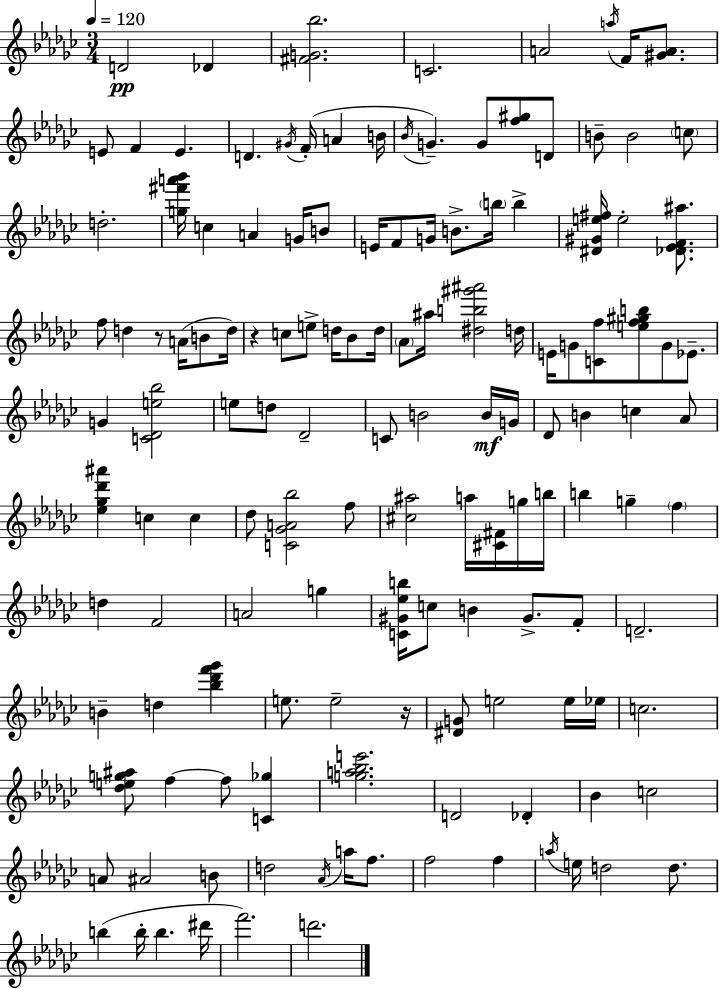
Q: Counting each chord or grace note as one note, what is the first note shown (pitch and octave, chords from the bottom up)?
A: D4